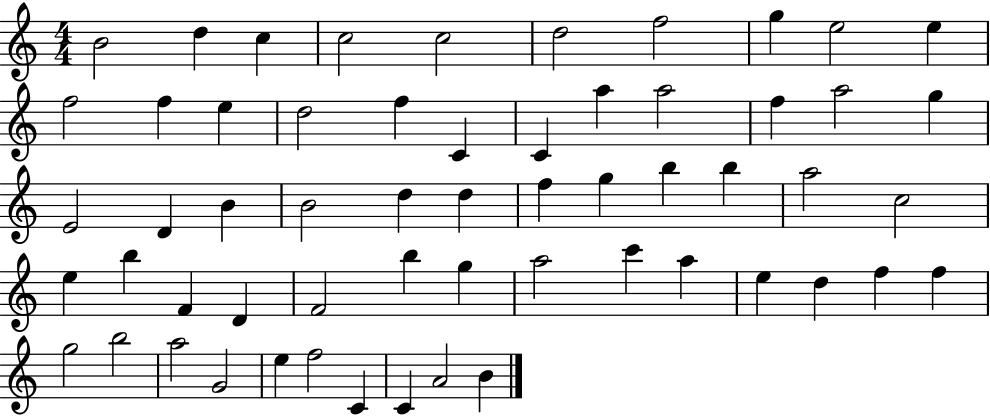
B4/h D5/q C5/q C5/h C5/h D5/h F5/h G5/q E5/h E5/q F5/h F5/q E5/q D5/h F5/q C4/q C4/q A5/q A5/h F5/q A5/h G5/q E4/h D4/q B4/q B4/h D5/q D5/q F5/q G5/q B5/q B5/q A5/h C5/h E5/q B5/q F4/q D4/q F4/h B5/q G5/q A5/h C6/q A5/q E5/q D5/q F5/q F5/q G5/h B5/h A5/h G4/h E5/q F5/h C4/q C4/q A4/h B4/q